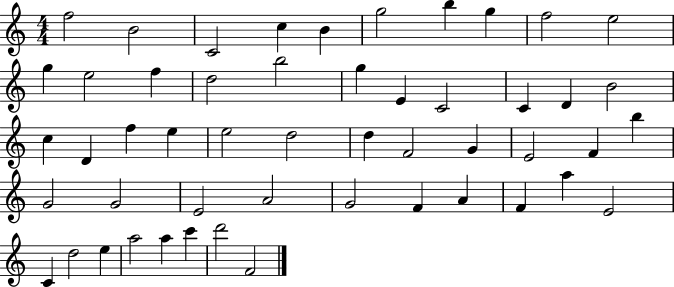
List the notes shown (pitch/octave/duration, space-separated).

F5/h B4/h C4/h C5/q B4/q G5/h B5/q G5/q F5/h E5/h G5/q E5/h F5/q D5/h B5/h G5/q E4/q C4/h C4/q D4/q B4/h C5/q D4/q F5/q E5/q E5/h D5/h D5/q F4/h G4/q E4/h F4/q B5/q G4/h G4/h E4/h A4/h G4/h F4/q A4/q F4/q A5/q E4/h C4/q D5/h E5/q A5/h A5/q C6/q D6/h F4/h